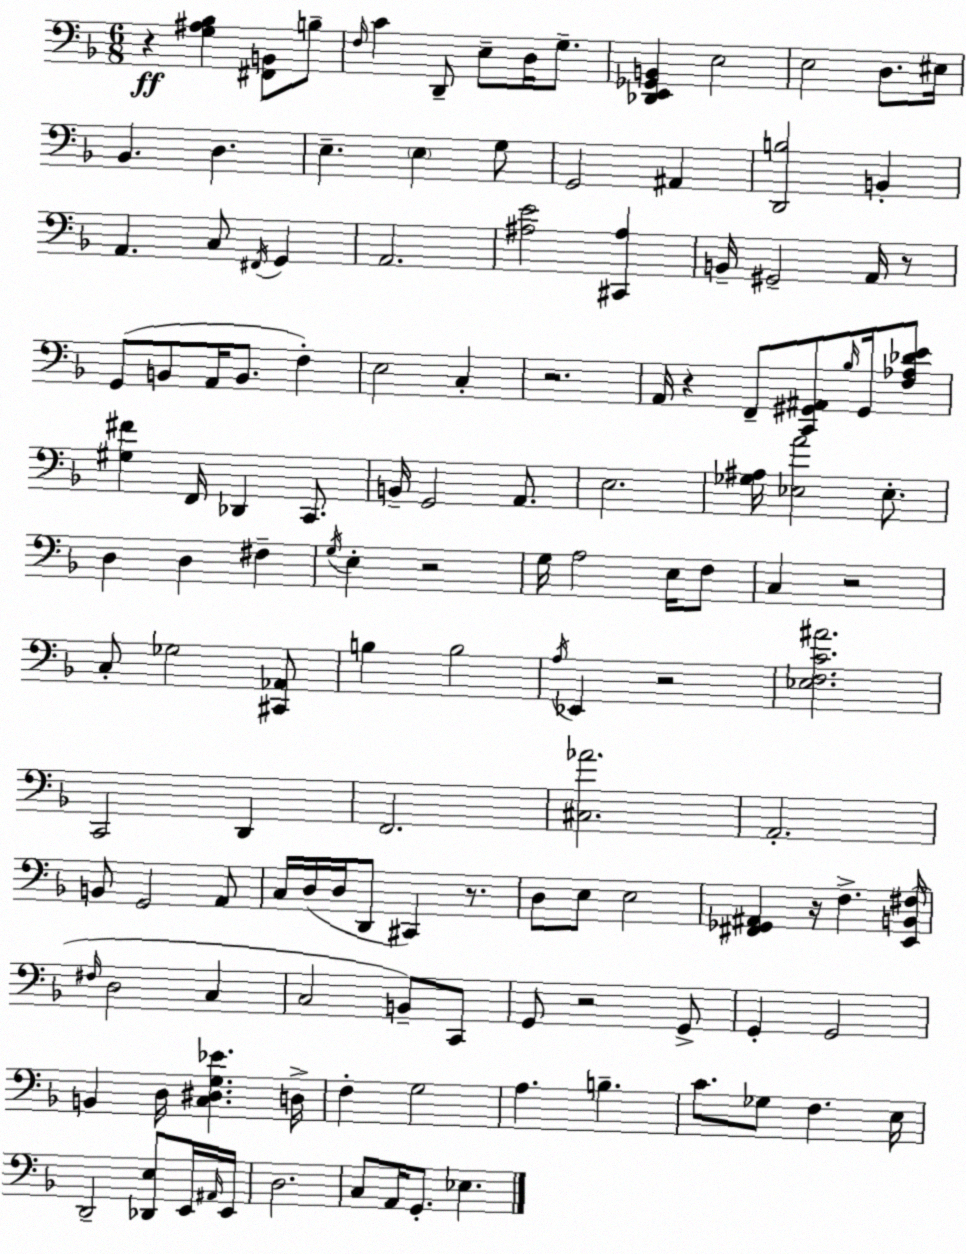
X:1
T:
M:6/8
L:1/8
K:F clef=bass
!ff!z2 [G,^A,B,]2 [^F,,=B,,] !tenuto!=B, | {F,/2} C2 !tenuto!D,, !tenuto!E, D,/2 !tenuto!G,3/2 | [_D,,E,,_G,,=B,,]2 E,4 | E,4 D,3/2 ^E,/2 |
B,,3 D,3 | !tenuto!E,3 E,2 G, | G,,4 ^A,,2 | [D,,=B,]4 .=B,,2 |
A,,3 C, {/^F,,/2} G,,2 | A,,6 | [^A,E]4 [^C,,^A,]2 | !tenuto!=B,,/2 !tenuto!^G,,4 A,,/2 z |
(G,, =B,, A,,/2 =B,,3/2 .F,2) | E,4 .C,2 | z6 | A,,/2 z2 !tenuto!F,, [C,,^G,,^A,,] {B,/2} ^G,,/2 [F,_A,_DE] |
[^G,^F]2 =F,,/2 _D,,2 C,,3/2 | !tenuto!=B,,/2 G,,4 A,,3/2 | E,6 | [_G,^A,]/2 [_E,=A]4 ._E,3/2 |
D,2 D,2 !tenuto!^F,2 | {/G,/2} .E,2 z4 | G,/2 A,4 E,/2 F, | C,2 z4 |
.C, _G,4 [^C,,_A,,] | =B,2 =B,4 | {/A,/2} _E,,2 z4 | [_E,F,C^A]6 |
C,,4 D,,2 | F,,6 | [^C,_A]6 | .A,,6 |
=B,, G,,4 A,, | C,/2 (D,/2 D,/2 D,, ^C,,2) z3/2 | D, E, E,4 | [^F,,_G,,^A,,]2 z/2 !accent!=F,3 ([E,,=B,,^F,]/2 |
{^F,/2} D,4 C,2 | C,4 !tenuto!=B,,) C,, | G,, z4 !accent!G,, | .G,,2 G,,4 |
=B,,2 D,/2 [C,^D,G,_E]3 !accent!=D,/2 | .F,2 G,4 | A,3 !tenuto!=B,3 | C3/2 _G, F,3 E,/2 |
!tenuto!D,,4 [_D,,E,] E,,/2 {^A,,/2} E,,/2 | D,6 | C, A,,/2 .G,,3/2 _E,3 |]